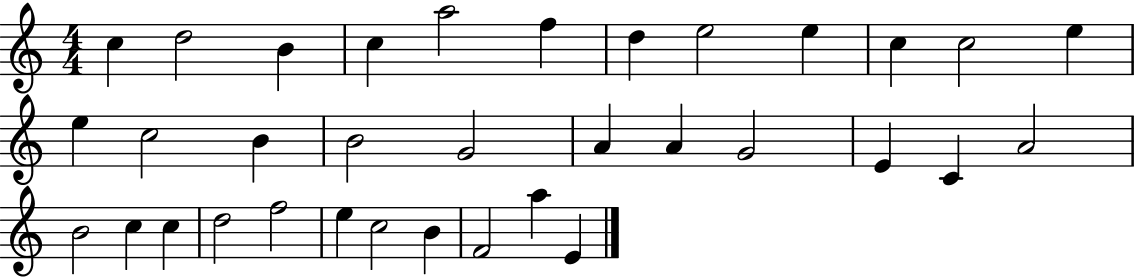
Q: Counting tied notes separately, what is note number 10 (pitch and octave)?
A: C5